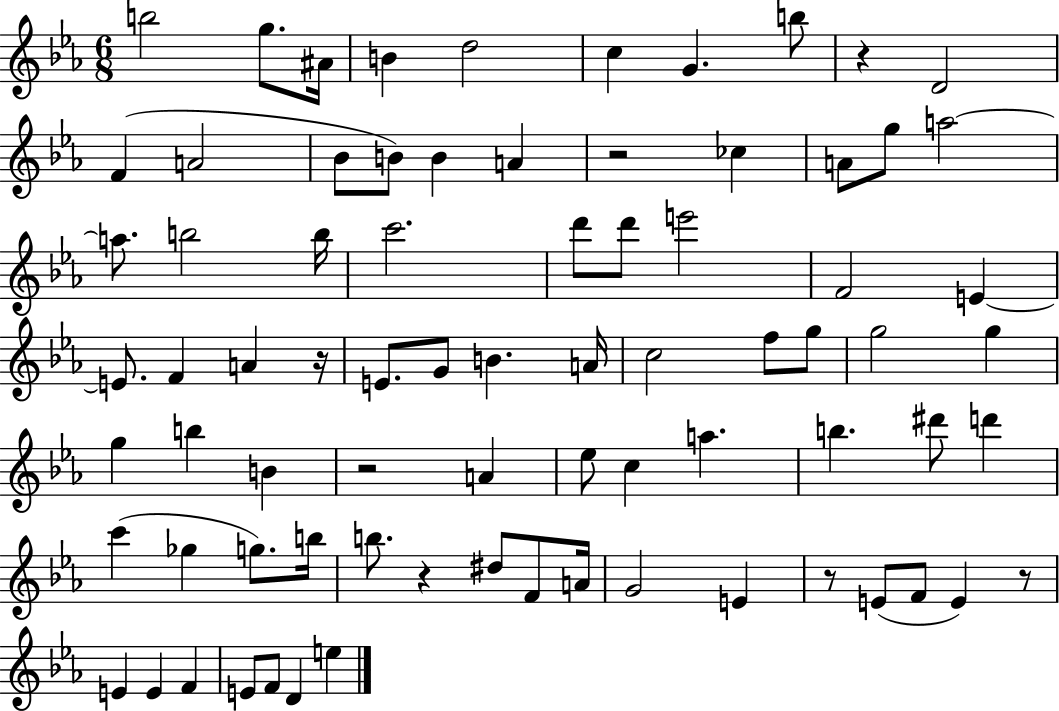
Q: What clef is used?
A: treble